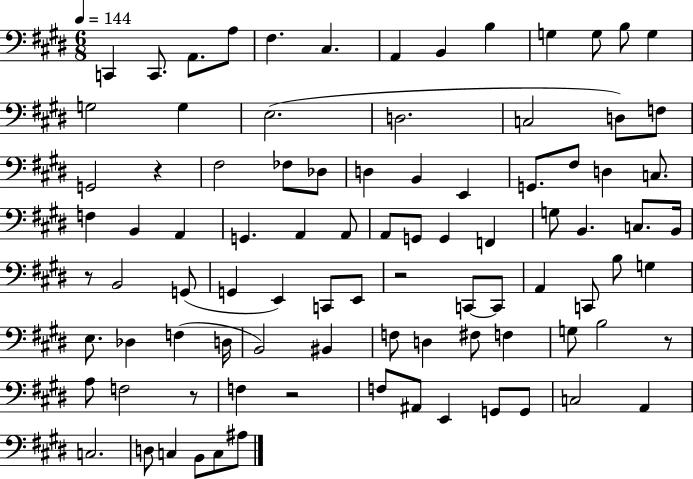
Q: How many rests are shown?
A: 6